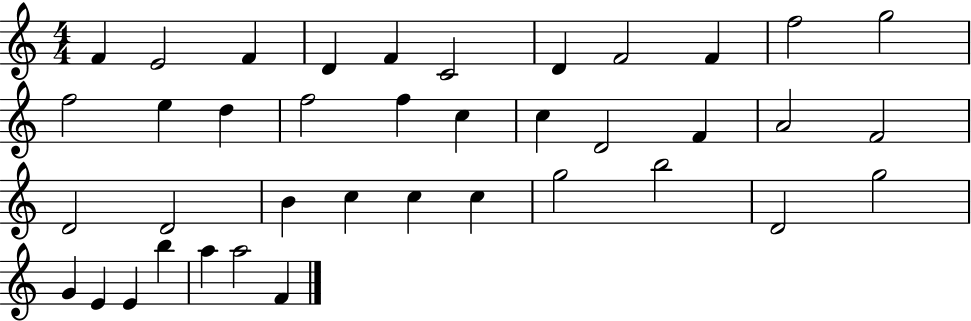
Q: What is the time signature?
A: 4/4